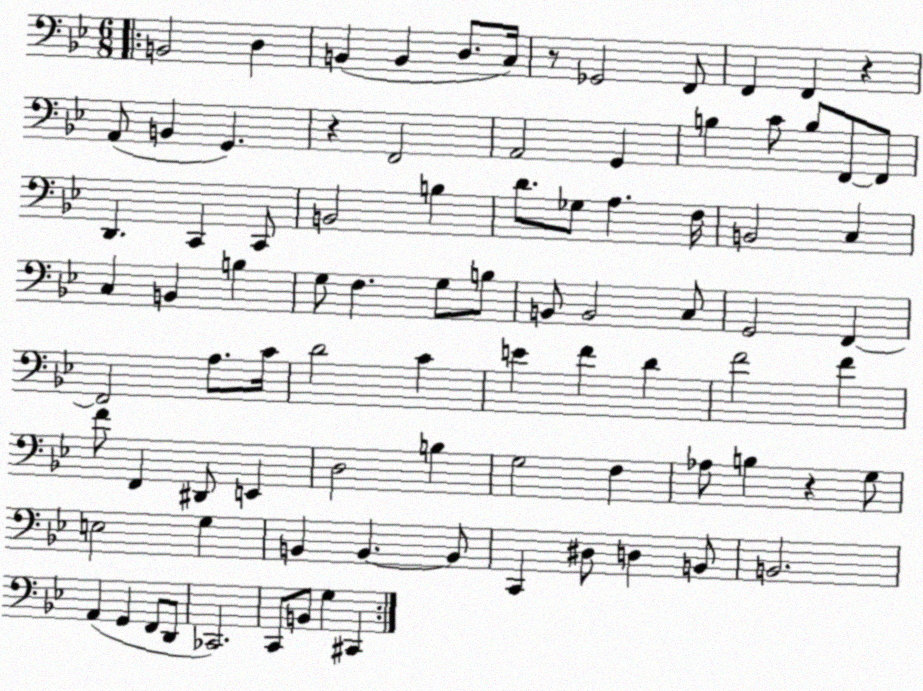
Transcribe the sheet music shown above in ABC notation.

X:1
T:
M:6/8
L:1/8
K:Bb clef=bass
|: =B,,4 D,2 | (=B,,2 =B,,2 D,3/2 C,/2) | z _G,,4 F,, | F,,2 F,,2 z2 |
(A,, =B,,2 G,,3) | z2 F,,4 | A,,4 G,,2 | =B,2 C =B, F,,- F,, |
D,,3 C,,2 C,, | =B,,4 =B,2 | D3/2 _G, A,3 F,/2 | =B,,4 C,2 |
C,2 =B,,2 =B,2 | G, F,3 G, =B, | =B,, =B,,4 C, | G,,4 F,,2- |
F,,4 A,3/2 C/2 | D4 C2 | =E2 F2 D2 | F4 F2 |
F F,,2 ^D,, =E,,2 | D,4 =B,2 | G,4 F,2 | _A, =B,2 z2 G, |
=E,4 G,2 | =B,,2 =B,,3- =B,, | C,,2 ^D, =D,2 =B,, | =B,,6 |
(A,,2 G,,2 F,, D,, | _C,,6) | C,, =B,, G,2 ^C,,2 :|